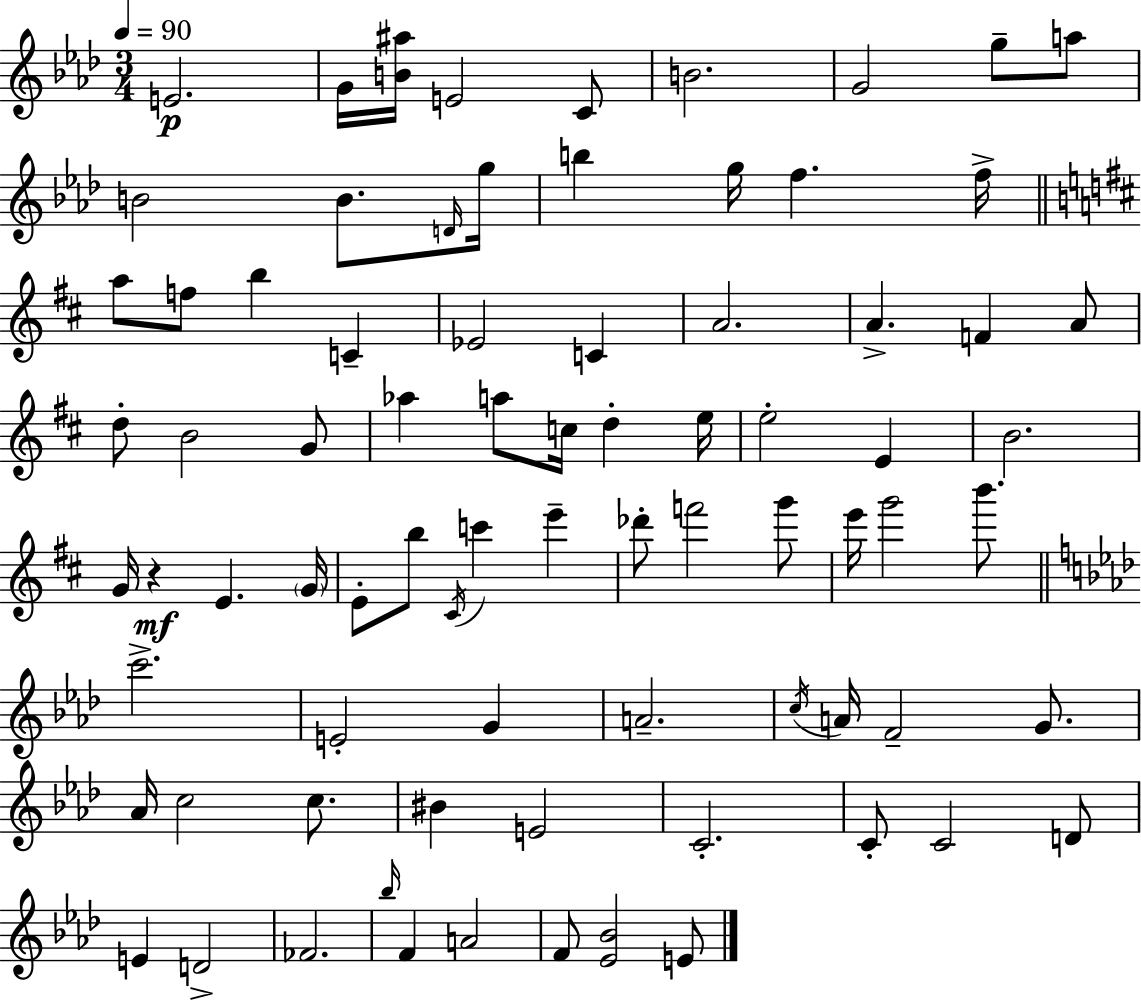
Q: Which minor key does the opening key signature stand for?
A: F minor